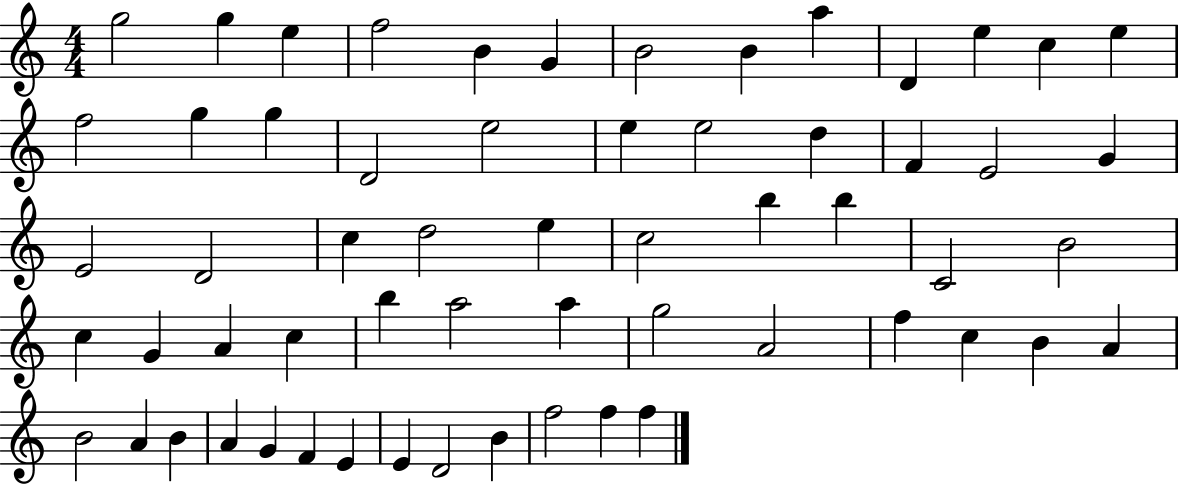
X:1
T:
M:4/4
L:1/8
K:C
g4 g2 e2 | f4 B2 G2 | B4 B2 a2 | D2 e2 c2 e2 |
f4 g2 g2 | D4 e4 | e2 e4 d2 | F2 E4 G2 |
E4 D4 | c2 d4 e2 | c4 b2 b2 | C4 B4 |
c2 G2 A2 c2 | b2 a4 a2 | g4 A4 | f2 c2 B2 A2 |
B4 A2 B2 | A2 G2 F2 E2 | E2 D4 B2 | f4 f2 f2 |]